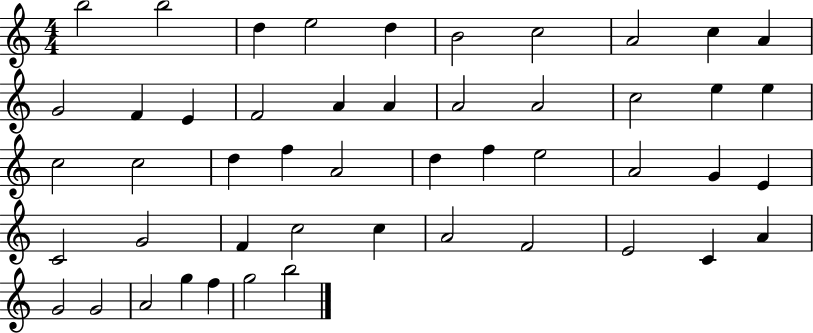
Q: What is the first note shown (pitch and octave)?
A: B5